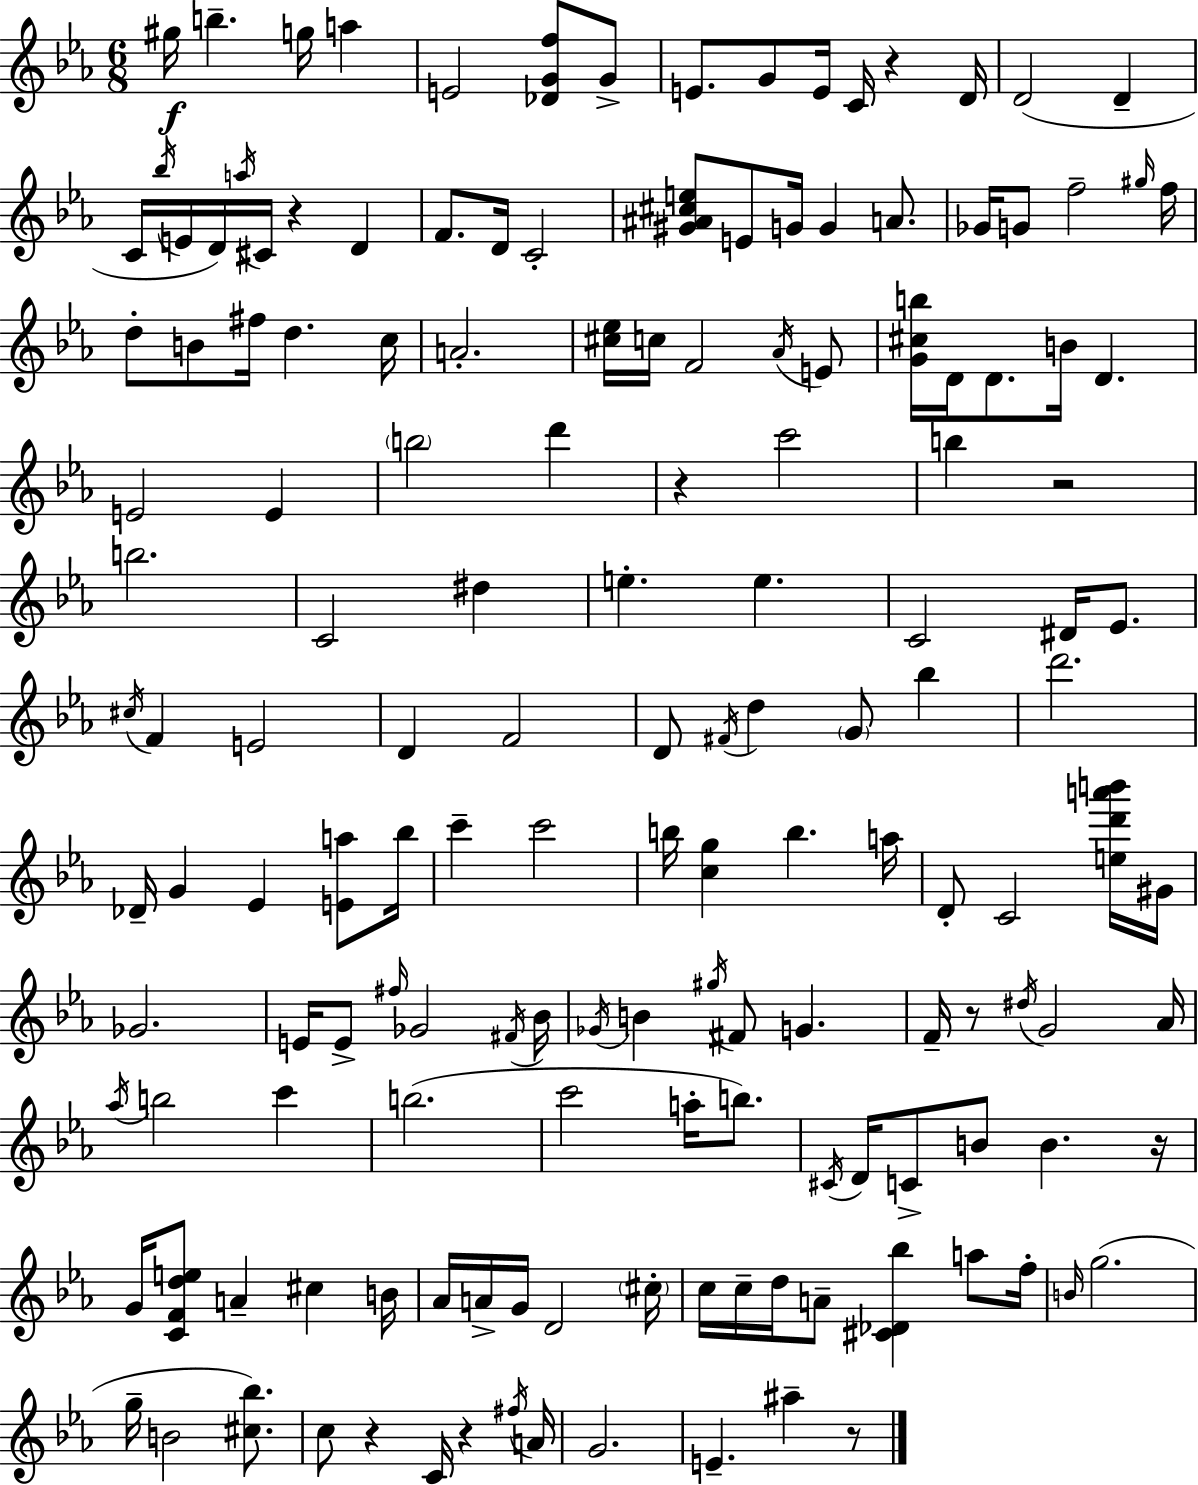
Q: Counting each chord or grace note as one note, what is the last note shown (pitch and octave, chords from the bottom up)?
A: A#5